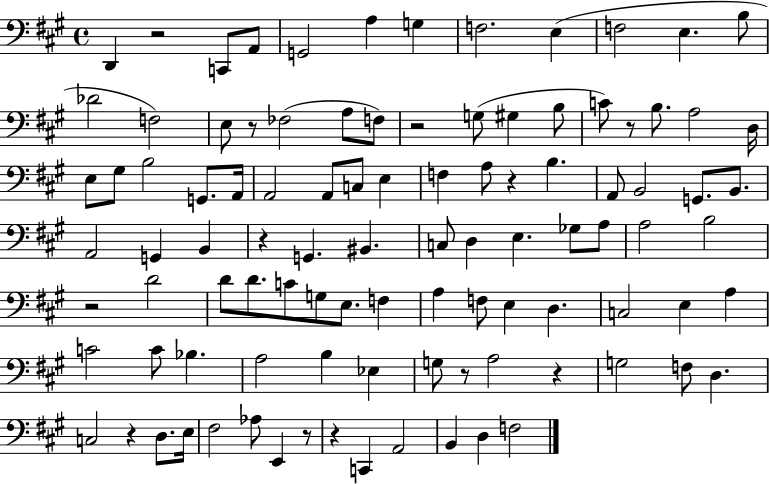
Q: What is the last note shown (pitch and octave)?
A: F3